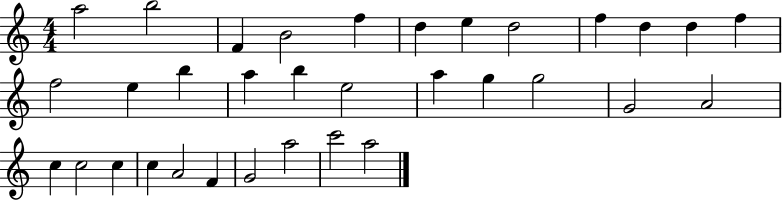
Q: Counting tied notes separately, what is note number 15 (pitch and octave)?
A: B5